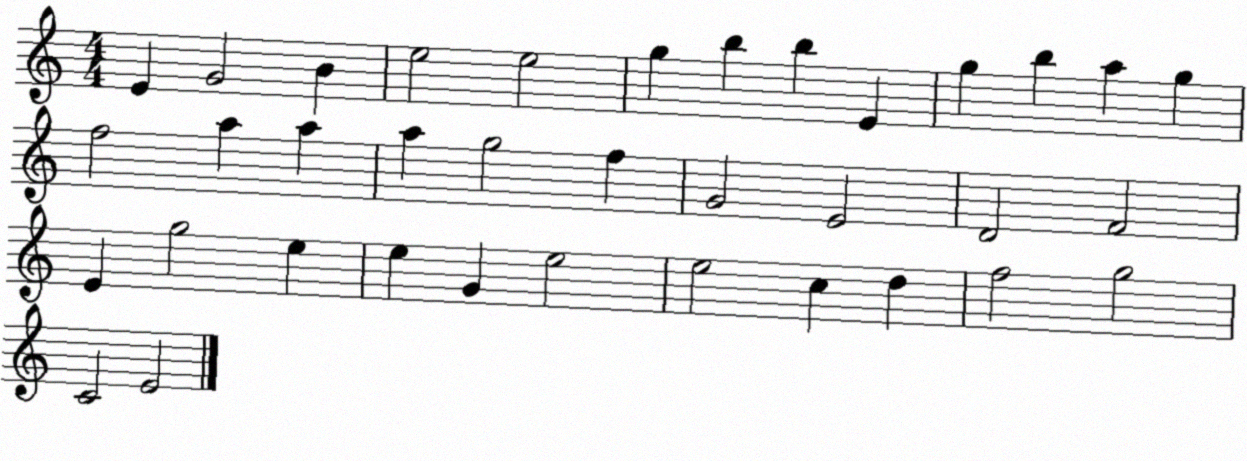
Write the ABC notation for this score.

X:1
T:
M:4/4
L:1/8
K:C
E2 G4 B2 | e4 e4 | g2 b2 b2 E2 | g2 b2 a2 g2 |
f4 a2 a2 | a2 g4 f2 | G4 E4 | D4 F4 |
E2 g4 e2 | e2 G2 e4 | e4 c2 d2 | f4 g4 |
C4 E4 |]